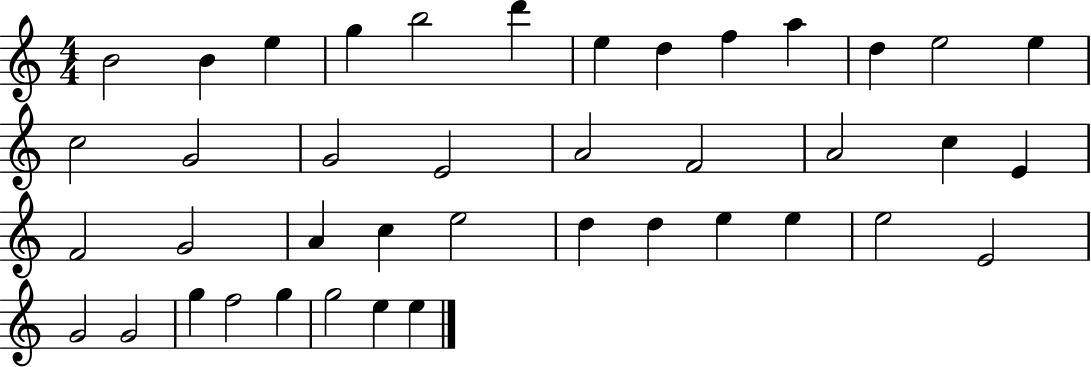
{
  \clef treble
  \numericTimeSignature
  \time 4/4
  \key c \major
  b'2 b'4 e''4 | g''4 b''2 d'''4 | e''4 d''4 f''4 a''4 | d''4 e''2 e''4 | \break c''2 g'2 | g'2 e'2 | a'2 f'2 | a'2 c''4 e'4 | \break f'2 g'2 | a'4 c''4 e''2 | d''4 d''4 e''4 e''4 | e''2 e'2 | \break g'2 g'2 | g''4 f''2 g''4 | g''2 e''4 e''4 | \bar "|."
}